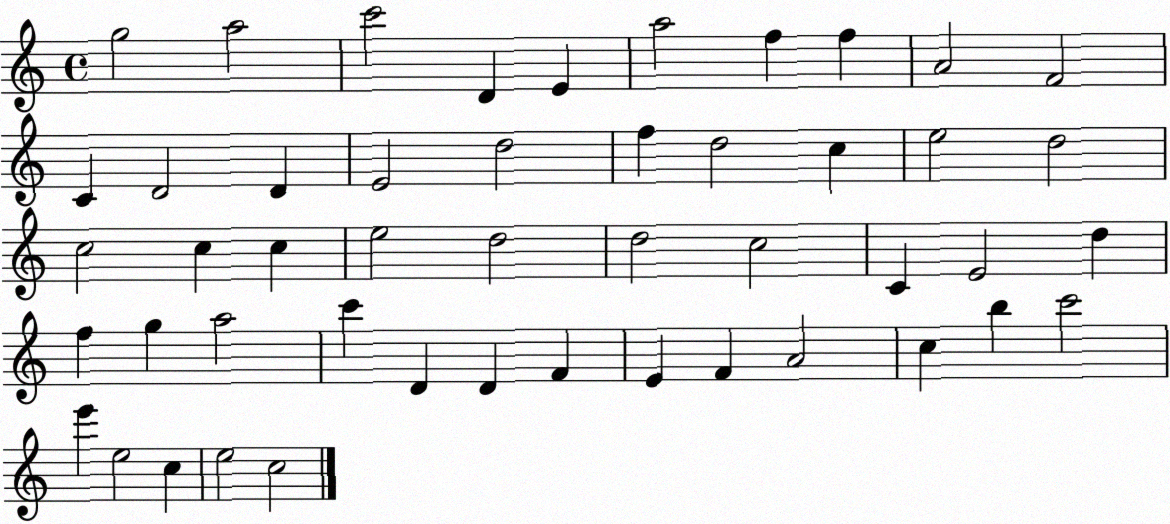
X:1
T:
M:C
L:1/8
K:C
g4 a4 | c'4 D2 E2 | a4 f2 f2 | A4 F4 |
C2 D4 D2 | E4 d4 | f2 d4 c2 | e4 d4 |
c4 c2 c2 | e4 d4 | d4 c4 | C2 E4 d2 |
f2 g2 a4 | c'2 D2 D2 F2 | E2 F2 A4 | c2 b2 c'4 |
e'2 e4 c2 | e4 c4 |]